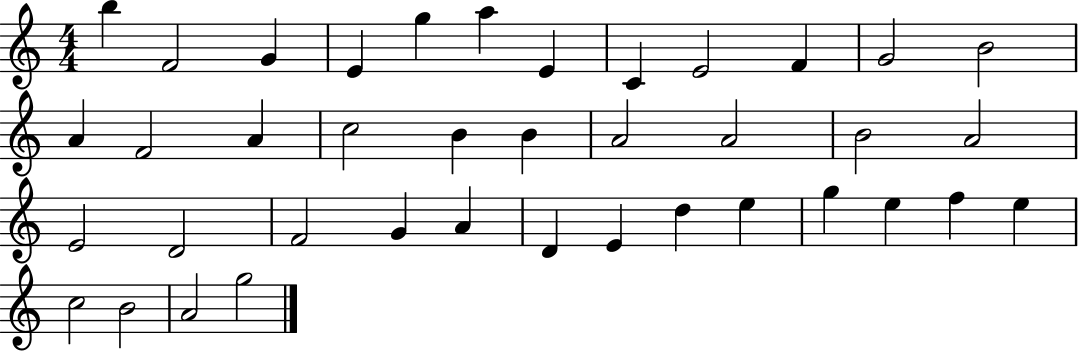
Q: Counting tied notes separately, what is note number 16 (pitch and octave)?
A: C5